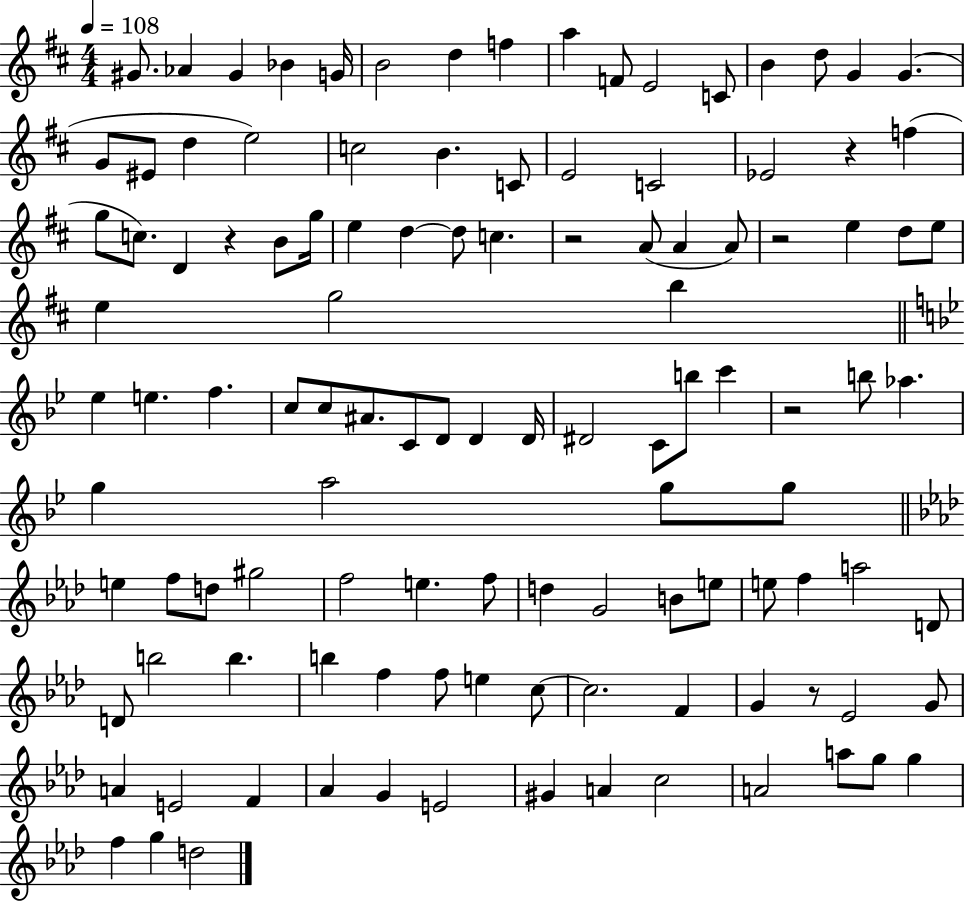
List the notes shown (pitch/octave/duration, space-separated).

G#4/e. Ab4/q G#4/q Bb4/q G4/s B4/h D5/q F5/q A5/q F4/e E4/h C4/e B4/q D5/e G4/q G4/q. G4/e E#4/e D5/q E5/h C5/h B4/q. C4/e E4/h C4/h Eb4/h R/q F5/q G5/e C5/e. D4/q R/q B4/e G5/s E5/q D5/q D5/e C5/q. R/h A4/e A4/q A4/e R/h E5/q D5/e E5/e E5/q G5/h B5/q Eb5/q E5/q. F5/q. C5/e C5/e A#4/e. C4/e D4/e D4/q D4/s D#4/h C4/e B5/e C6/q R/h B5/e Ab5/q. G5/q A5/h G5/e G5/e E5/q F5/e D5/e G#5/h F5/h E5/q. F5/e D5/q G4/h B4/e E5/e E5/e F5/q A5/h D4/e D4/e B5/h B5/q. B5/q F5/q F5/e E5/q C5/e C5/h. F4/q G4/q R/e Eb4/h G4/e A4/q E4/h F4/q Ab4/q G4/q E4/h G#4/q A4/q C5/h A4/h A5/e G5/e G5/q F5/q G5/q D5/h